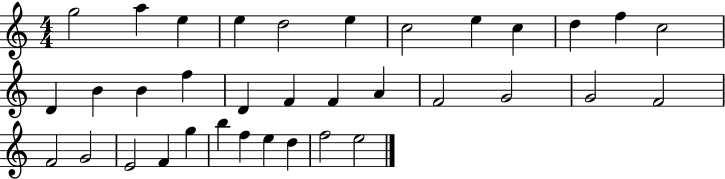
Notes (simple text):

G5/h A5/q E5/q E5/q D5/h E5/q C5/h E5/q C5/q D5/q F5/q C5/h D4/q B4/q B4/q F5/q D4/q F4/q F4/q A4/q F4/h G4/h G4/h F4/h F4/h G4/h E4/h F4/q G5/q B5/q F5/q E5/q D5/q F5/h E5/h